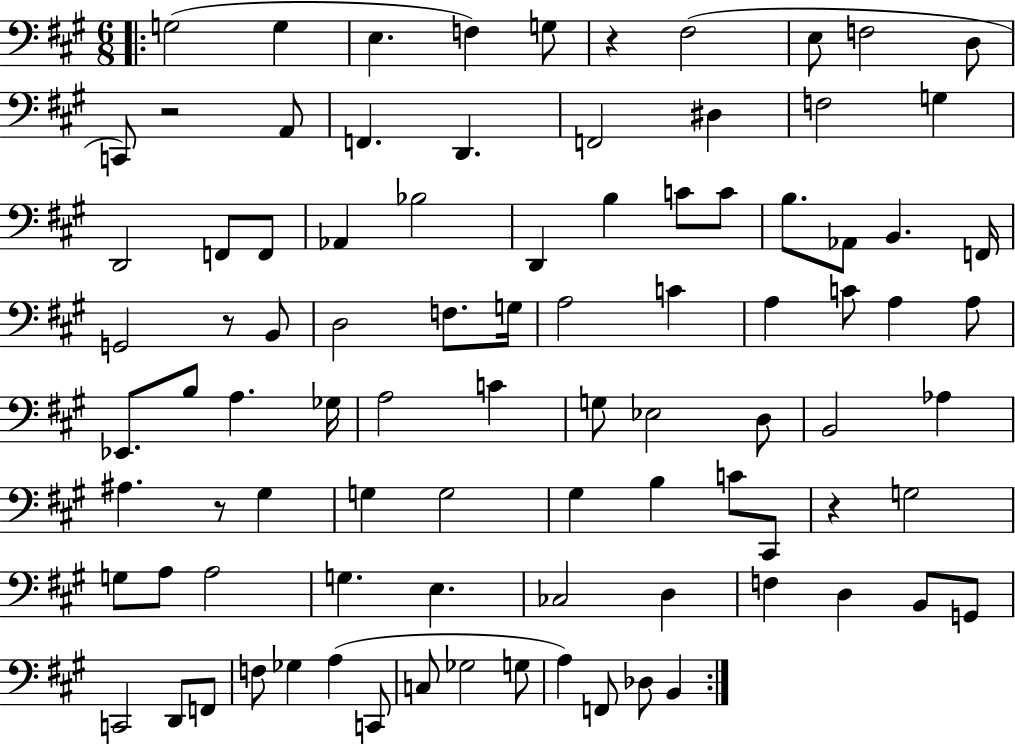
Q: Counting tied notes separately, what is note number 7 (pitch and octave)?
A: E3